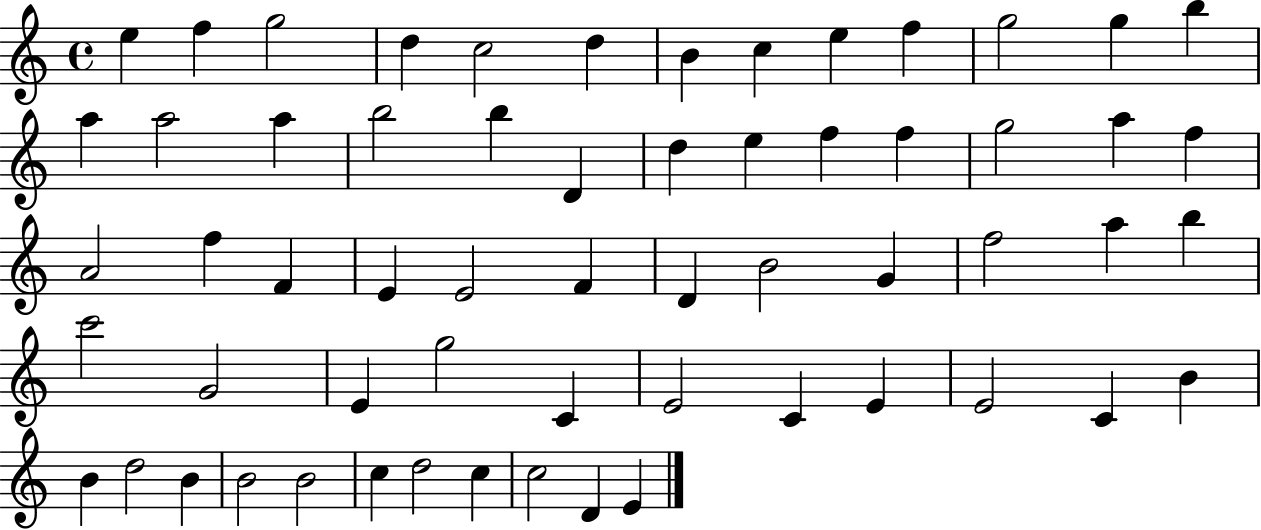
{
  \clef treble
  \time 4/4
  \defaultTimeSignature
  \key c \major
  e''4 f''4 g''2 | d''4 c''2 d''4 | b'4 c''4 e''4 f''4 | g''2 g''4 b''4 | \break a''4 a''2 a''4 | b''2 b''4 d'4 | d''4 e''4 f''4 f''4 | g''2 a''4 f''4 | \break a'2 f''4 f'4 | e'4 e'2 f'4 | d'4 b'2 g'4 | f''2 a''4 b''4 | \break c'''2 g'2 | e'4 g''2 c'4 | e'2 c'4 e'4 | e'2 c'4 b'4 | \break b'4 d''2 b'4 | b'2 b'2 | c''4 d''2 c''4 | c''2 d'4 e'4 | \break \bar "|."
}